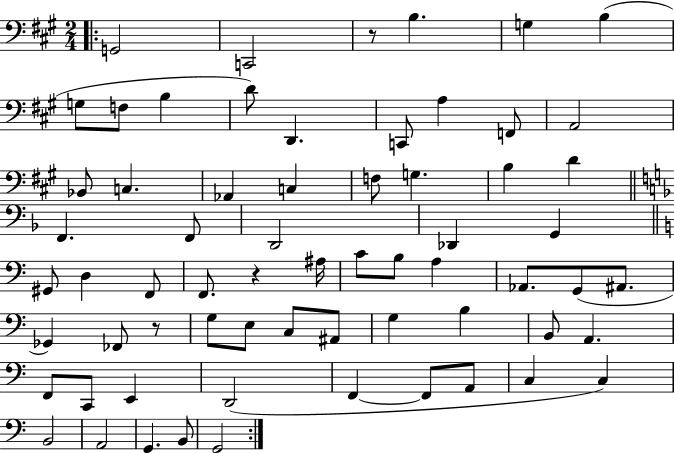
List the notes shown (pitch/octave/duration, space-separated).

G2/h C2/h R/e B3/q. G3/q B3/q G3/e F3/e B3/q D4/e D2/q. C2/e A3/q F2/e A2/h Bb2/e C3/q. Ab2/q C3/q F3/e G3/q. B3/q D4/q F2/q. F2/e D2/h Db2/q G2/q G#2/e D3/q F2/e F2/e. R/q A#3/s C4/e B3/e A3/q Ab2/e. G2/e A#2/e. Gb2/q Fb2/e R/e G3/e E3/e C3/e A#2/e G3/q B3/q B2/e A2/q. F2/e C2/e E2/q D2/h F2/q F2/e A2/e C3/q C3/q B2/h A2/h G2/q. B2/e G2/h